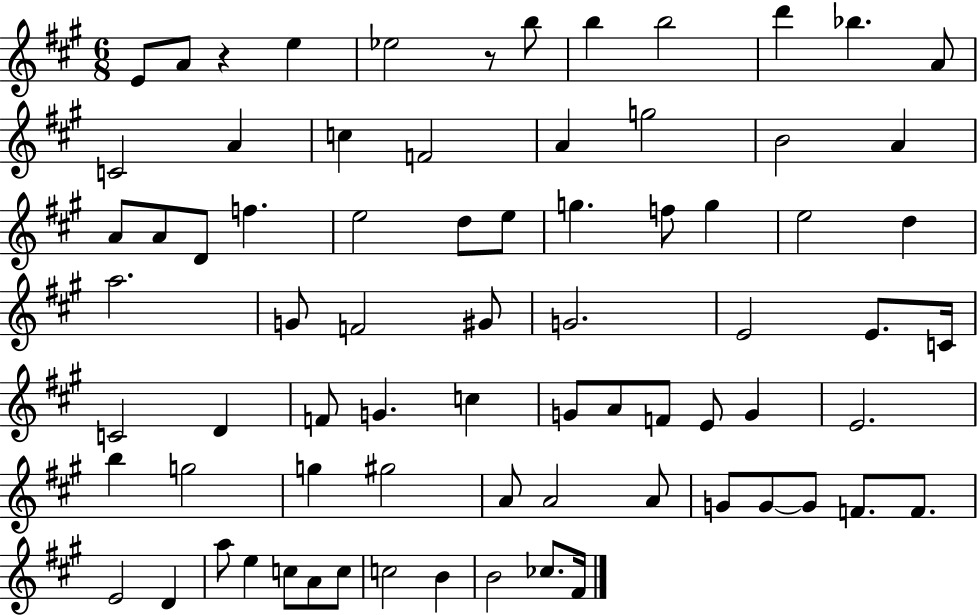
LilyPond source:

{
  \clef treble
  \numericTimeSignature
  \time 6/8
  \key a \major
  e'8 a'8 r4 e''4 | ees''2 r8 b''8 | b''4 b''2 | d'''4 bes''4. a'8 | \break c'2 a'4 | c''4 f'2 | a'4 g''2 | b'2 a'4 | \break a'8 a'8 d'8 f''4. | e''2 d''8 e''8 | g''4. f''8 g''4 | e''2 d''4 | \break a''2. | g'8 f'2 gis'8 | g'2. | e'2 e'8. c'16 | \break c'2 d'4 | f'8 g'4. c''4 | g'8 a'8 f'8 e'8 g'4 | e'2. | \break b''4 g''2 | g''4 gis''2 | a'8 a'2 a'8 | g'8 g'8~ g'8 f'8. f'8. | \break e'2 d'4 | a''8 e''4 c''8 a'8 c''8 | c''2 b'4 | b'2 ces''8. fis'16 | \break \bar "|."
}